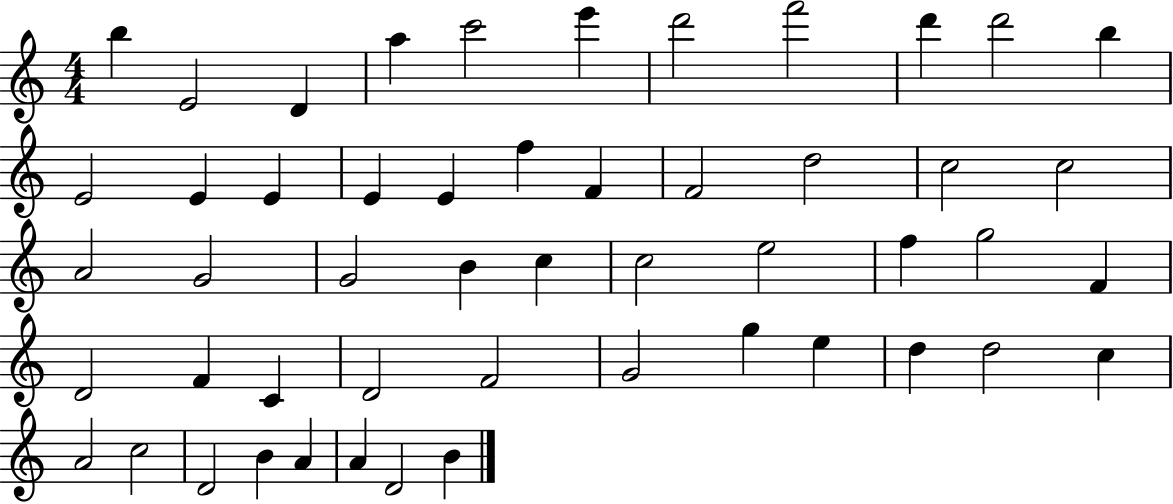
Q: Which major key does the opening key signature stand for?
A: C major